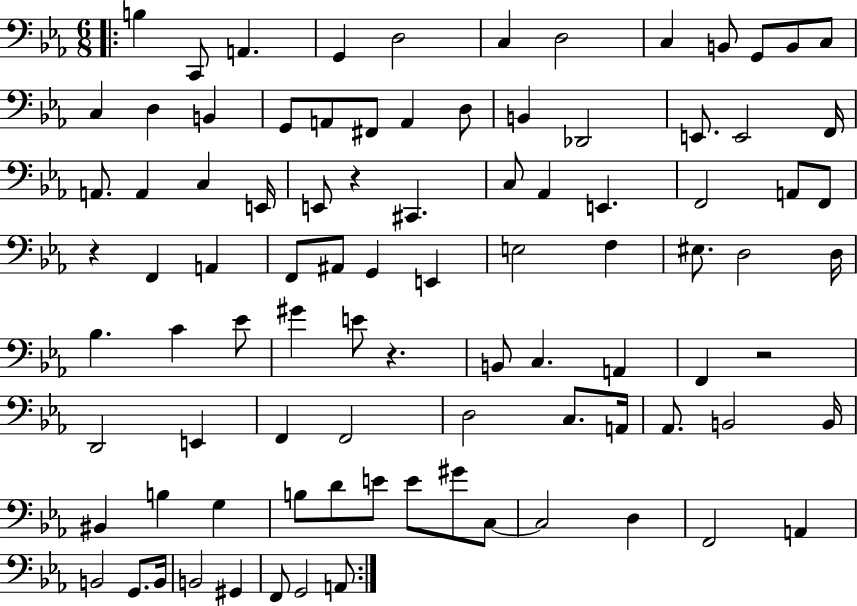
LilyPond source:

{
  \clef bass
  \numericTimeSignature
  \time 6/8
  \key ees \major
  \repeat volta 2 { \bar ".|:" b4 c,8 a,4. | g,4 d2 | c4 d2 | c4 b,8 g,8 b,8 c8 | \break c4 d4 b,4 | g,8 a,8 fis,8 a,4 d8 | b,4 des,2 | e,8. e,2 f,16 | \break a,8. a,4 c4 e,16 | e,8 r4 cis,4. | c8 aes,4 e,4. | f,2 a,8 f,8 | \break r4 f,4 a,4 | f,8 ais,8 g,4 e,4 | e2 f4 | eis8. d2 d16 | \break bes4. c'4 ees'8 | gis'4 e'8 r4. | b,8 c4. a,4 | f,4 r2 | \break d,2 e,4 | f,4 f,2 | d2 c8. a,16 | aes,8. b,2 b,16 | \break bis,4 b4 g4 | b8 d'8 e'8 e'8 gis'8 c8~ | c2 d4 | f,2 a,4 | \break b,2 g,8. b,16 | b,2 gis,4 | f,8 g,2 a,8 | }
}